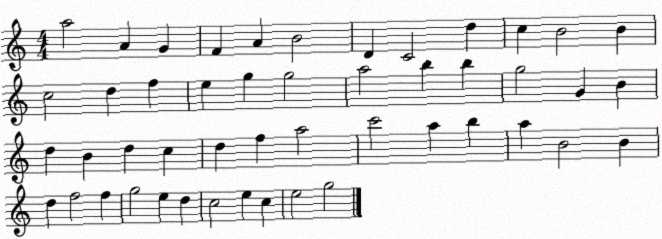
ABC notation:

X:1
T:
M:4/4
L:1/8
K:C
a4 A2 G2 | F2 A2 B4 | D2 C4 d2 | c2 B4 B2 |
c4 d2 f2 | e2 g2 g4 | a4 b2 b2 | g4 G2 B2 |
d2 B2 d2 c2 | d2 f2 a4 | c'4 a2 b2 | a2 B4 B2 |
d2 f4 f2 | g4 e2 d2 | c4 e2 c2 | e4 g4 |]